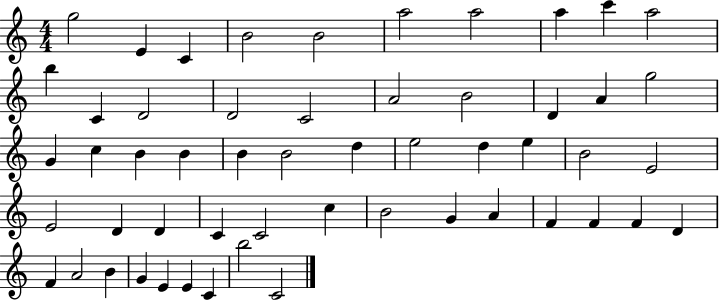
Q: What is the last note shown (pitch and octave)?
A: C4